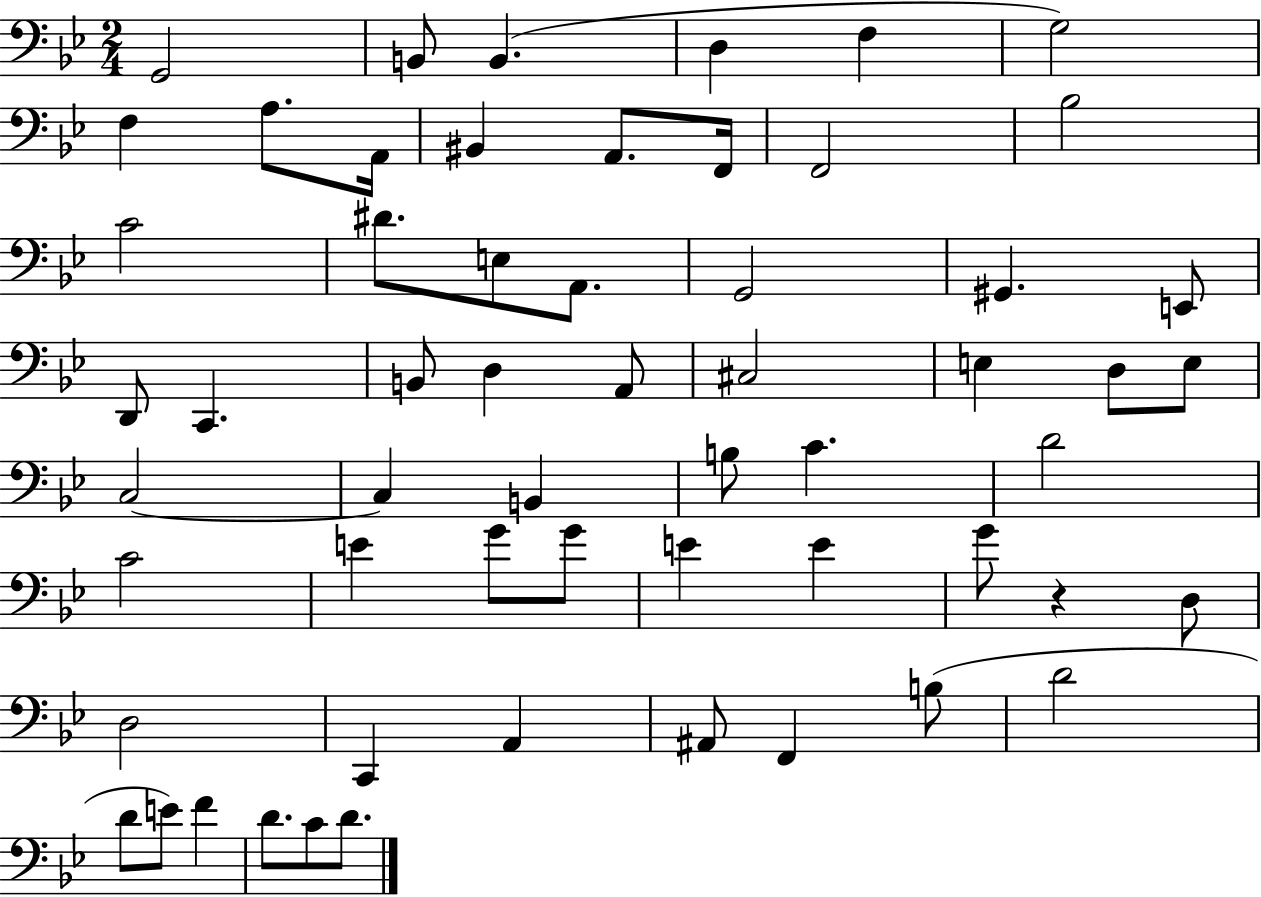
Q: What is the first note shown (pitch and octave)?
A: G2